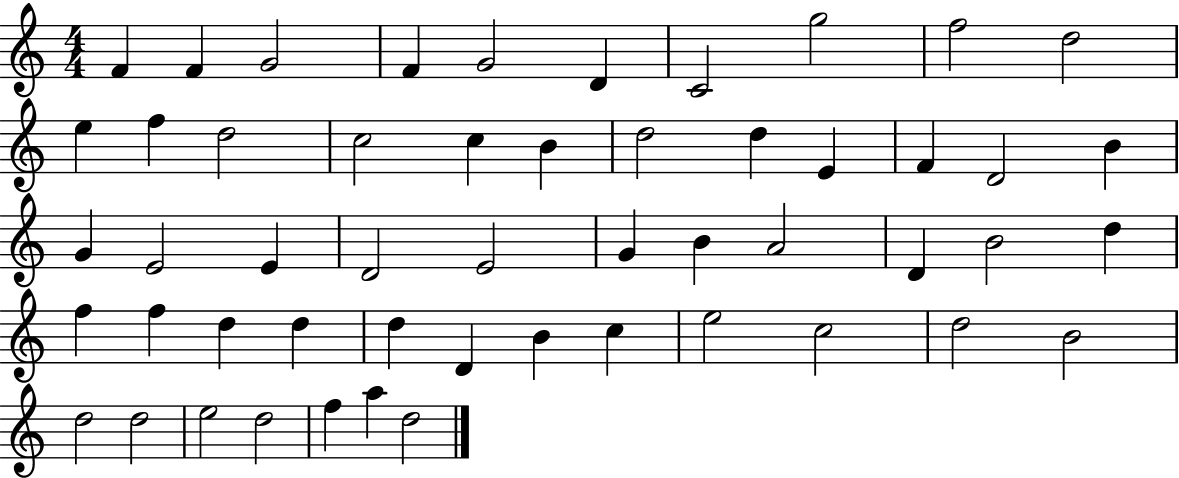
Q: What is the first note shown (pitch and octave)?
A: F4